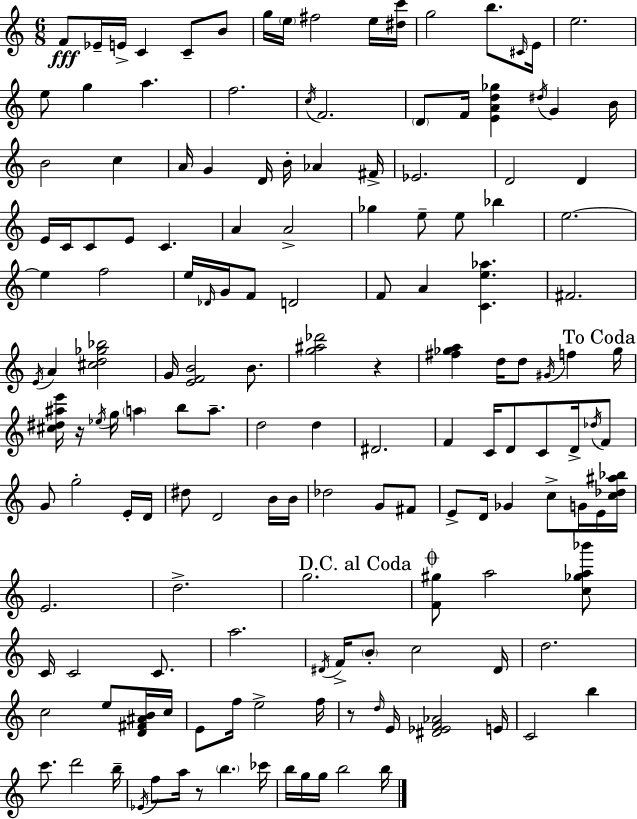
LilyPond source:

{
  \clef treble
  \numericTimeSignature
  \time 6/8
  \key c \major
  f'8\fff ees'16-- e'16-> c'4 c'8-- b'8 | g''16 \parenthesize e''16 fis''2 e''16 <dis'' c'''>16 | g''2 b''8. \grace { cis'16 } e'16 | e''2. | \break e''8 g''4 a''4. | f''2. | \acciaccatura { c''16 } f'2. | \parenthesize d'8 f'16 <e' a' d'' ges''>4 \acciaccatura { dis''16 } g'4 b'16 | \break b'2 c''4 | a'16 g'4 d'16 b'16-. aes'4 fis'16-> | ees'2. | d'2 d'4 | \break e'16 c'16 c'8 e'8 c'4. | a'4 a'2-> | ges''4 e''8-- e''8 bes''4 | e''2.~ | \break e''4 f''2 | e''16 \grace { des'16 } g'16 f'8 d'2 | f'8 a'4 <c' e'' aes''>4. | fis'2. | \break \acciaccatura { e'16 } a'4 <cis'' d'' ges'' bes''>2 | g'16 <e' f' b'>2 b'8. | <g'' ais'' des'''>2 r4 | <fis'' ges'' a''>4 d''16 d''8 \acciaccatura { gis'16 } f''4 ges''16 | \break \once \override Score.RehearsalMark.break-visibility = #begin-of-line-invisible \once \override Score.RehearsalMark.self-alignment-X = #RIGHT \mark "To Coda" <cis'' dis'' ais'' e'''>16 r16 \acciaccatura { ees''16 } g''16 \parenthesize a''4 b''8 a''8.-- | d''2 d''4 | dis'2. | f'4 c'16 d'8 c'8 d'16-> \acciaccatura { des''16 } f'8 | \break g'8 g''2-. e'16-. d'16 | dis''8 d'2 b'16 b'16 | des''2 g'8 fis'8 | e'8-> d'16 ges'4 c''8-> g'16 e'16 <c'' des'' ais'' bes''>16 | \break e'2. | d''2.-> | g''2. | \once \override Score.RehearsalMark.break-visibility = #begin-of-line-invisible \once \override Score.RehearsalMark.self-alignment-X = #RIGHT \mark "D.C. al Coda" <>^\markup { \musicglyph "scripts.coda" } <f' gis''>8 a''2 <c'' ges'' a'' bes'''>8 | \break c'16 c'2 c'8. | a''2. | \acciaccatura { dis'16 } f'16-> \parenthesize b'8-. c''2 dis'16 | d''2. | \break c''2 e''8 <d' fis' ais' b'>16 c''16 | e'8 f''16 e''2-> f''16 | r8 \grace { d''16 } e'16 <dis' ees' f' aes'>2 e'16 | c'2 b''4 | \break c'''8. d'''2 b''16-- | \acciaccatura { ees'16 } f''8 a''16 r8 \parenthesize b''4. ces'''16 | b''16 g''16 g''16 b''2 b''16 | \bar "|."
}